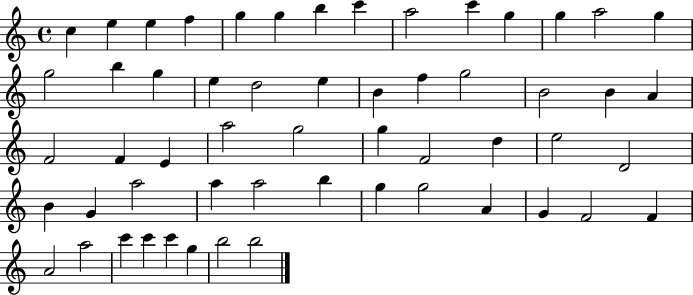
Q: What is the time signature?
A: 4/4